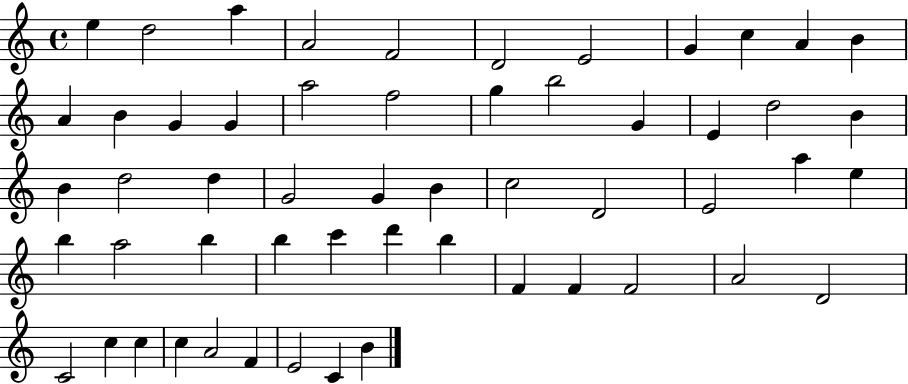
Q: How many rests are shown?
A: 0